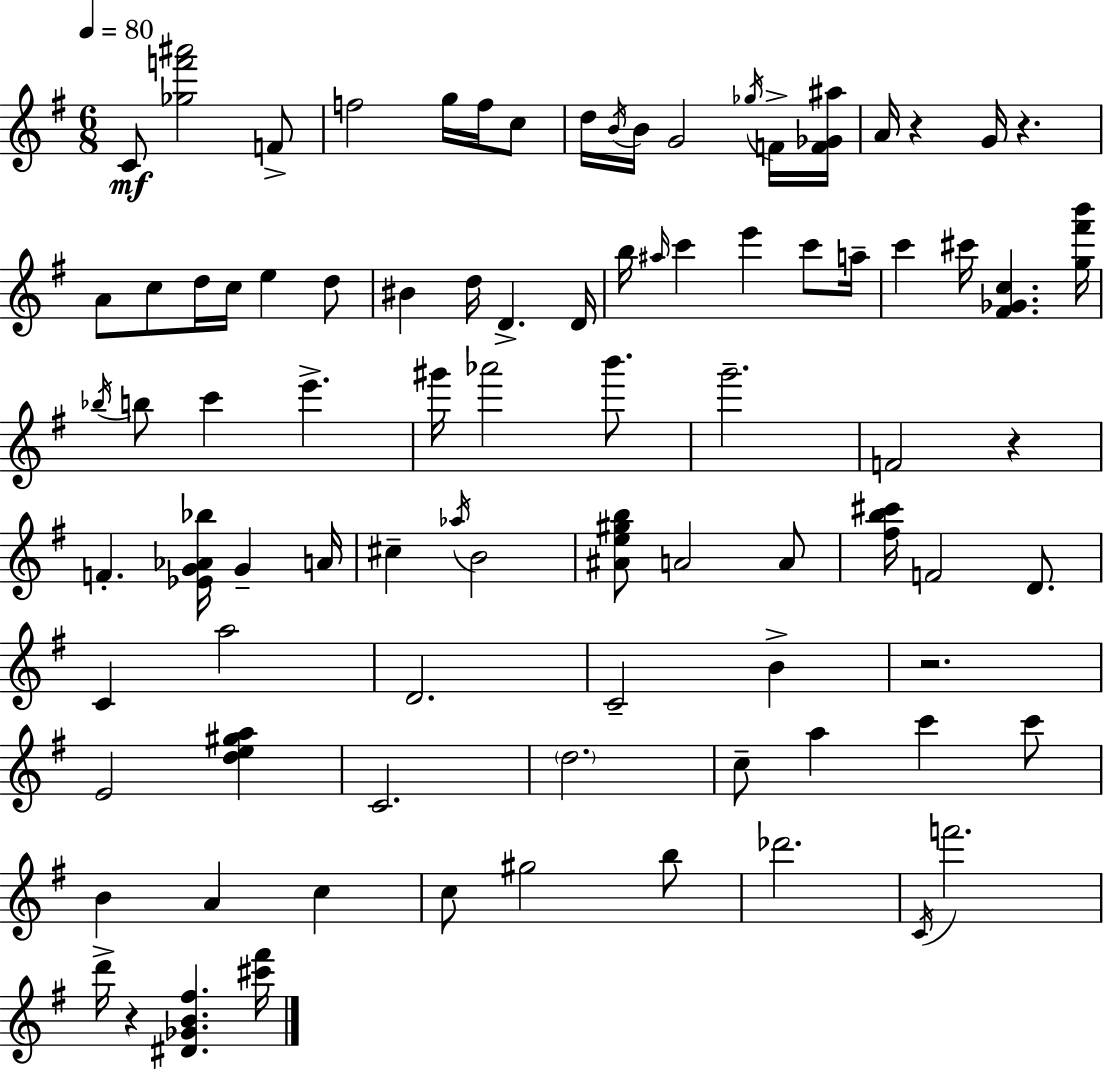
C4/e [Gb5,F6,A#6]/h F4/e F5/h G5/s F5/s C5/e D5/s {B4/s} B4/s G4/h {Gb5/s} F4/s [F4,Gb4,A#5]/s A4/s R/q G4/s R/q. A4/e C5/e D5/s C5/s E5/q D5/e B#4/q D5/s D4/q. D4/s B5/s {A#5/s} C6/q E6/q C6/e A5/s C6/q C#6/s [F#4,Gb4,C5]/q. [G5,F#6,B6]/s {Bb5/s} B5/e C6/q E6/q. G#6/s Ab6/h B6/e. G6/h. F4/h R/q F4/q. [Eb4,G4,Ab4,Bb5]/s G4/q A4/s C#5/q {Ab5/s} B4/h [A#4,E5,G#5,B5]/e A4/h A4/e [F#5,B5,C#6]/s F4/h D4/e. C4/q A5/h D4/h. C4/h B4/q R/h. E4/h [D5,E5,G#5,A5]/q C4/h. D5/h. C5/e A5/q C6/q C6/e B4/q A4/q C5/q C5/e G#5/h B5/e Db6/h. {C4/s} F6/h. D6/s R/q [D#4,Gb4,B4,F#5]/q. [C#6,F#6]/s